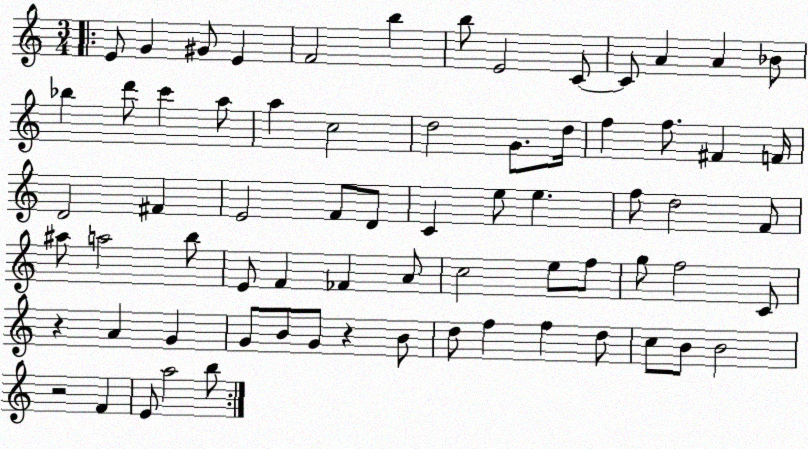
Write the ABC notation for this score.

X:1
T:
M:3/4
L:1/8
K:C
|: E G2 ^G E2 | F4 b2 | b E4 C- | C A2 A2 _B |
_b2 d' c'2 a | a2 c4 | d4 G3/2 d/2 | f2 f3/2 ^F2 =F/2 |
D4 ^F2 | E4 F D | C2 e e3 | f d4 F |
^a =a4 b | E F2 _F2 A | c4 e f | g f4 C |
z2 A2 G2 | G B G z2 B | d f2 f2 d | c B B4 |
z4 F2 | E a4 b :|